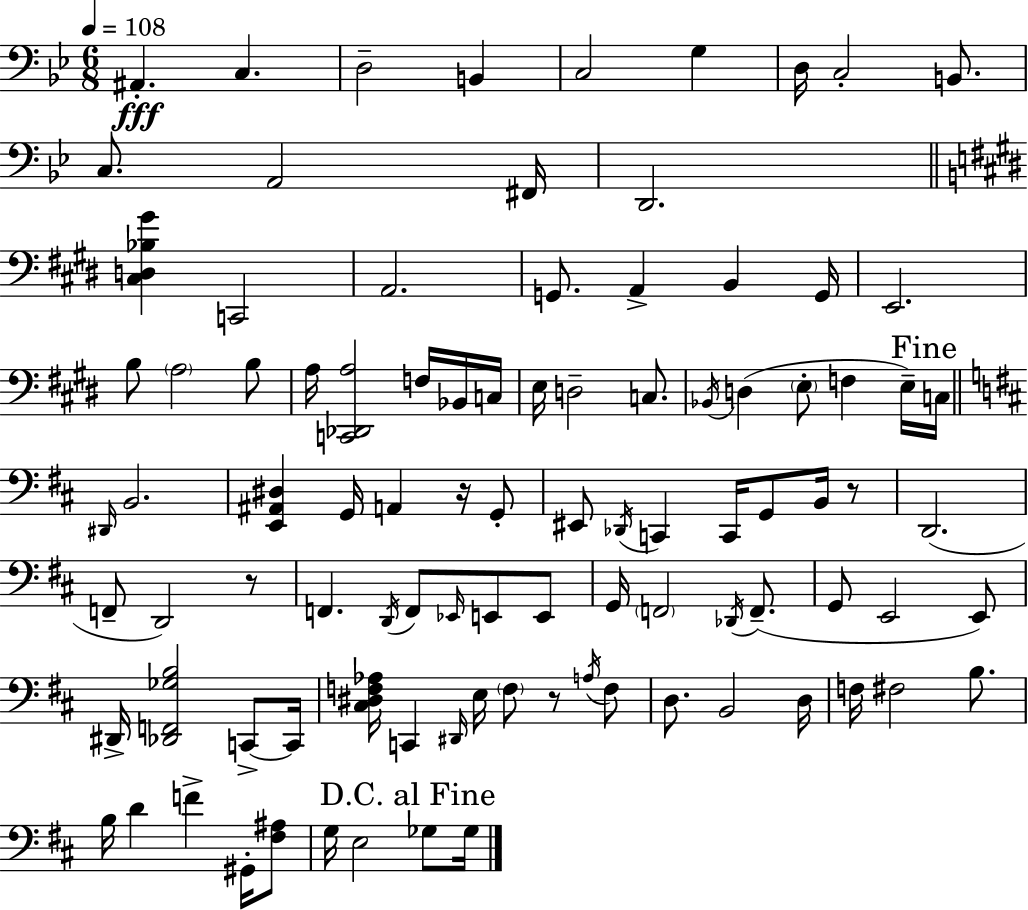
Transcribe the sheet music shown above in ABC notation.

X:1
T:
M:6/8
L:1/8
Q:1/4=108
K:Bb clef=bass
!fff!.^A,,3 C,3 | !tenuto!D,4 =B,,2 | C,4 G,2 | D,/2 .C,4 =B,,3/2 |
C,3/2 A,,4 ^F,,/2 | D,,6 ||
K:E clef=bass
[C,=D,_B,G]2 =C,,4 | A,,6 | =G,,3/2 !accent!A,,2 B,,2 =G,,/2 | E,,6 |
B, A,4 B, | A,/2 [=C,,_D,,A,]4 =F,/2 _B,,/2 =C,/2 | E,/2 !tenuto!=D,4 =C,3/2 | {/_B,,/2} (=D,2 .E, =F,2 !tenuto!E,/2) =C,/2 "^Fine"||
K:Bm clef=bass
{^D,,/2} B,,6 | [E,,^A,,^D,]2 G,,/2 =A,,2 z/2 .G,, | ^E,, {/_D,,/2} =C,,2 =C,,/2 G,, B,,/2 z | (D,,6 |
!tenuto!=F,, D,,4) z | =F,,3 {/D,,/2} =F,, {_E,,/2} =E,, =E,, | G,,/2 =F,,4 {/_D,,/2} (!tenuto!=F,,3/2 | G,, E,,4 E,,) |
!accent!^D,,/2 [_D,,=F,,_G,B,]4 !accent!=C,,- =C,,/2 | [C,^D,=F,_A,]/2 =C,,2 {^D,,/2} E,/2 =F, z {/=A,/2} =F, | D,3/2 B,,4 D,/2 | =F,/2 ^F,4 B,3/2 |
B,/2 D2 !accent!=F2 .^G,,/2 [^F,^A,] | G,/2 E,4 _G, _G,/2 "^D.C. al Fine"|]